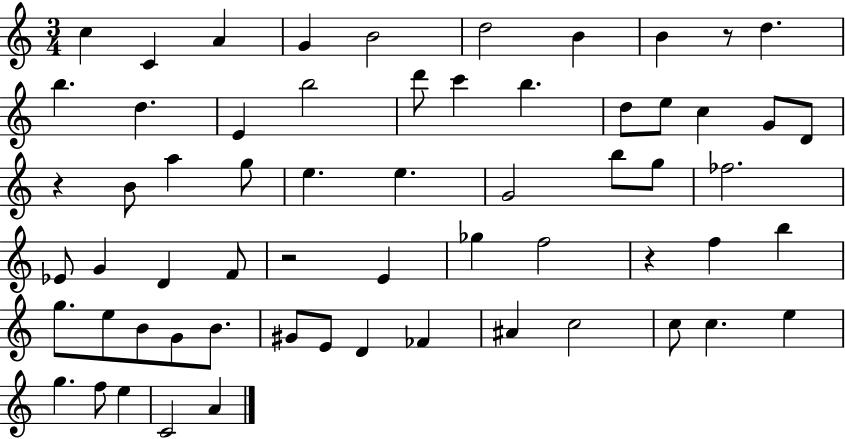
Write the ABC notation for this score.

X:1
T:
M:3/4
L:1/8
K:C
c2 C2 A2 | G2 B4 | d4 B2 | B2 z d3 |
b3 d3 | E2 b4 | d' c'2 b3 | d e c2 G D |
z2 B a2 g | e3 e3 | G4 b g | _f6 |
_E G2 D2 F | z4 E2 | _g2 f4 | z2 f2 b2 |
g3/2 e B G B3/2 | ^G E D2 _F2 | ^A2 c4 | c c3 e2 |
g3 f e2 | C4 A2 |]